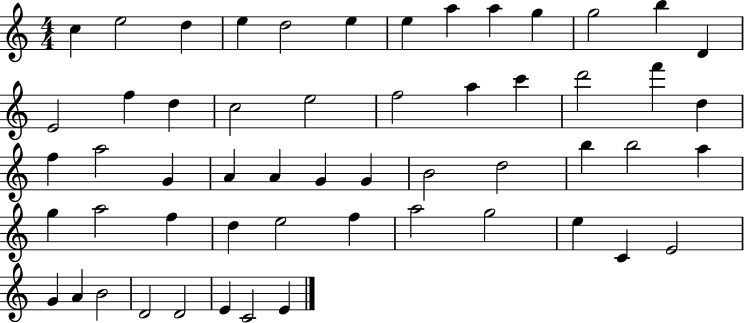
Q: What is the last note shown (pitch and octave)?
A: E4